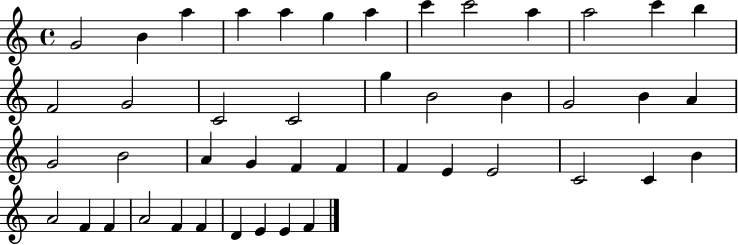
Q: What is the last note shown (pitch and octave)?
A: F4